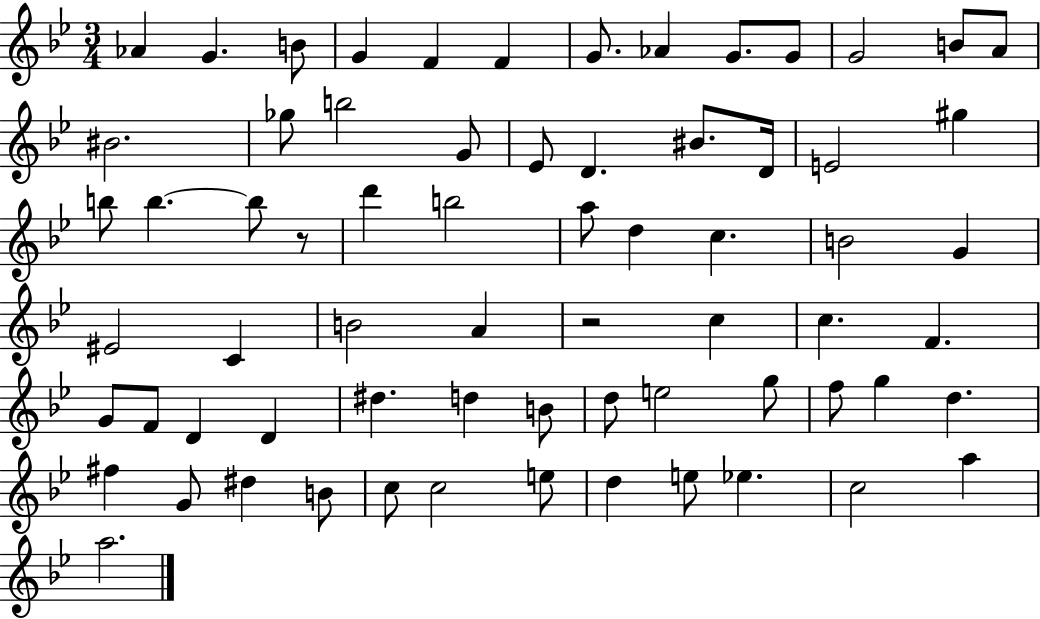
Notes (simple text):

Ab4/q G4/q. B4/e G4/q F4/q F4/q G4/e. Ab4/q G4/e. G4/e G4/h B4/e A4/e B#4/h. Gb5/e B5/h G4/e Eb4/e D4/q. B#4/e. D4/s E4/h G#5/q B5/e B5/q. B5/e R/e D6/q B5/h A5/e D5/q C5/q. B4/h G4/q E#4/h C4/q B4/h A4/q R/h C5/q C5/q. F4/q. G4/e F4/e D4/q D4/q D#5/q. D5/q B4/e D5/e E5/h G5/e F5/e G5/q D5/q. F#5/q G4/e D#5/q B4/e C5/e C5/h E5/e D5/q E5/e Eb5/q. C5/h A5/q A5/h.